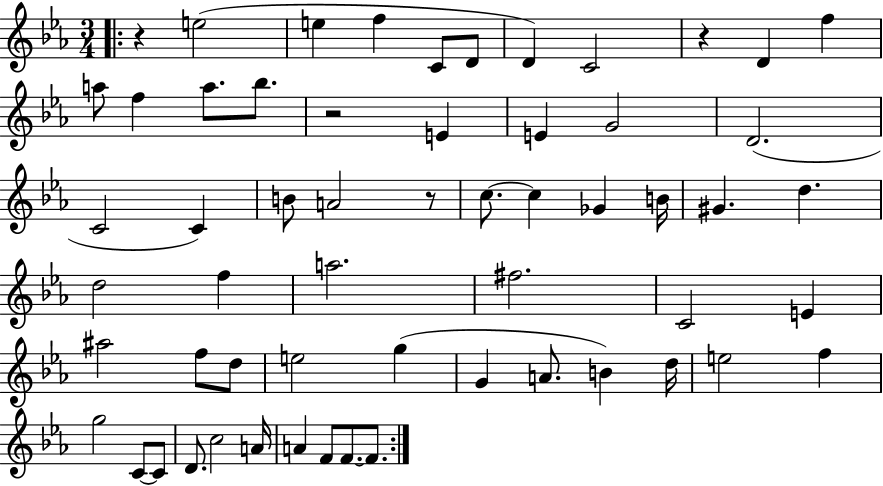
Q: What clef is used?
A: treble